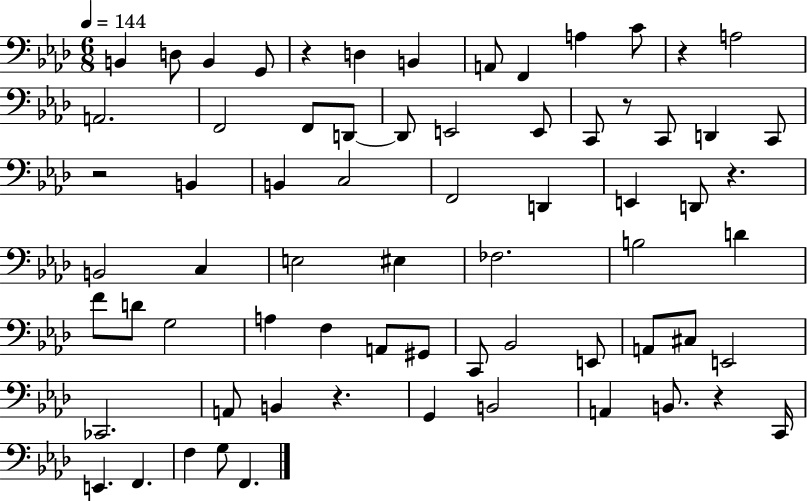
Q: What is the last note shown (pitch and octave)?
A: F2